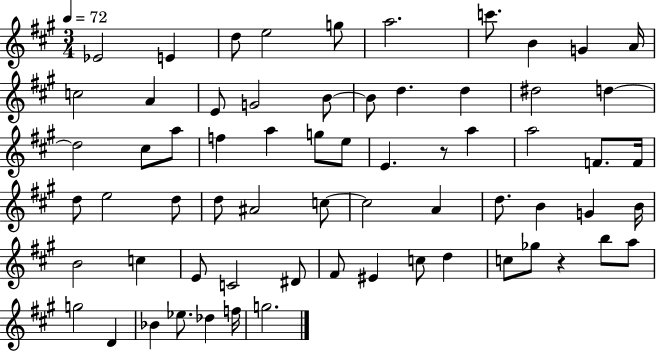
X:1
T:
M:3/4
L:1/8
Q:1/4=72
K:A
_E4 =E2 | d e4 =g | a6 | =c'3/2 B2 =G2 A/2 |
=c4 A2 | E =G4 B- | B d3 d2 | ^d4 =d2- |
d4 c a | =f2 a2 =g e | E3 z a2 | a4 =F3/2 =F/2 |
d e4 d | d ^A4 =c- | =c4 A2 | d3/2 B2 =G2 B/2 |
B4 =c2 | E =C4 ^D | F ^E2 =c d2 | =c _g z2 b a |
=g4 D2 | _B2 _e3/2 _d2 =f/2 | =g6 |]